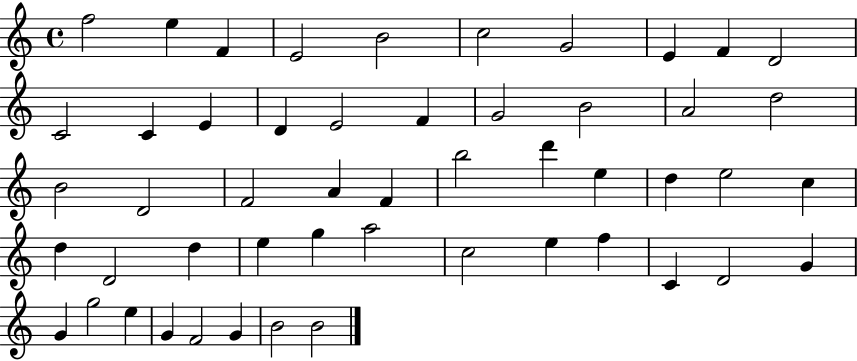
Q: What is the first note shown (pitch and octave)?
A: F5